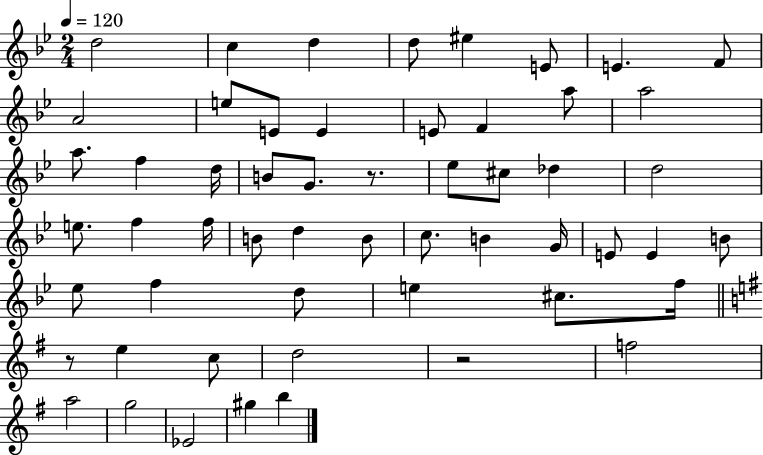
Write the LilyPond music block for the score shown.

{
  \clef treble
  \numericTimeSignature
  \time 2/4
  \key bes \major
  \tempo 4 = 120
  d''2 | c''4 d''4 | d''8 eis''4 e'8 | e'4. f'8 | \break a'2 | e''8 e'8 e'4 | e'8 f'4 a''8 | a''2 | \break a''8. f''4 d''16 | b'8 g'8. r8. | ees''8 cis''8 des''4 | d''2 | \break e''8. f''4 f''16 | b'8 d''4 b'8 | c''8. b'4 g'16 | e'8 e'4 b'8 | \break ees''8 f''4 d''8 | e''4 cis''8. f''16 | \bar "||" \break \key g \major r8 e''4 c''8 | d''2 | r2 | f''2 | \break a''2 | g''2 | ees'2 | gis''4 b''4 | \break \bar "|."
}